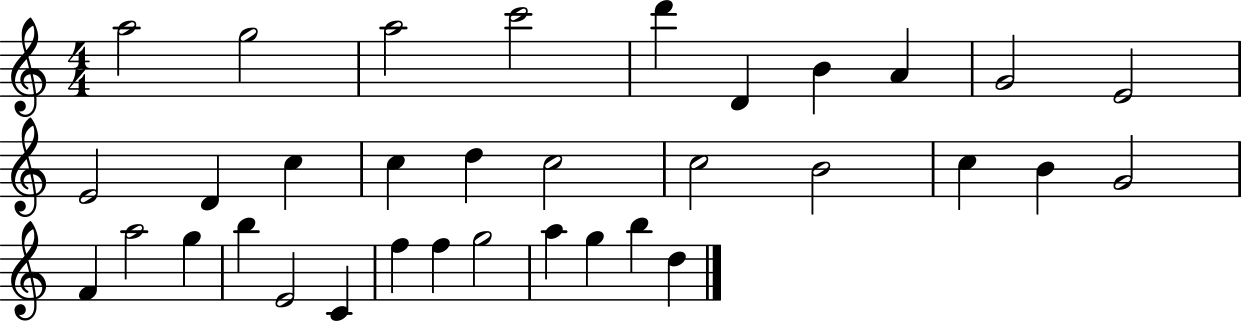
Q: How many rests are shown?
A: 0